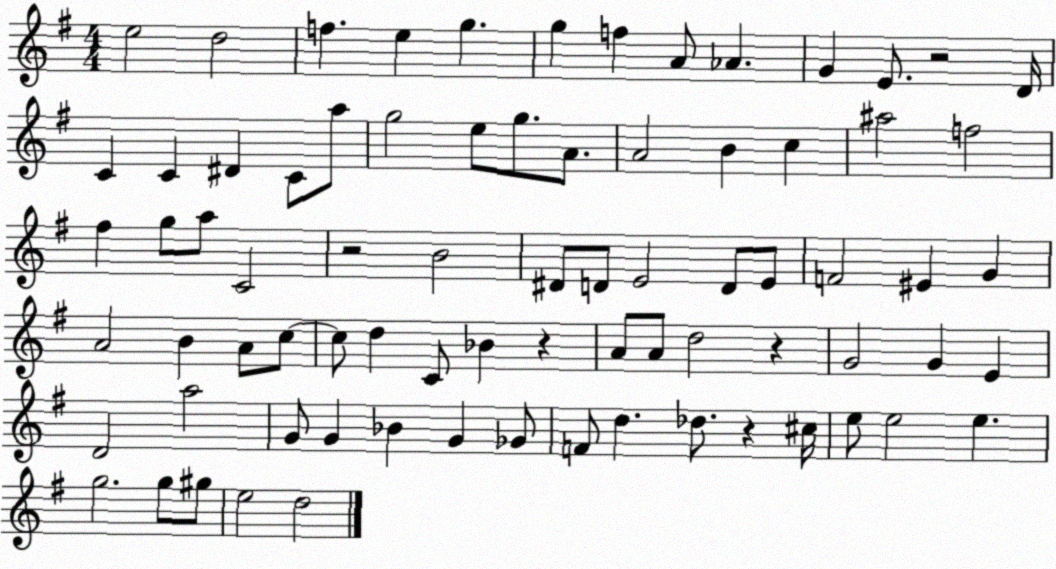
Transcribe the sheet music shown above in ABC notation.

X:1
T:
M:4/4
L:1/8
K:G
e4 d4 | =f3 e2 g3 | g2 =f2 A _A3 | G2 E3/2 z4 D/2 |
C2 C2 ^D2 C a | g4 e g3/2 A3/2 | A4 B2 c2 | ^a4 =f4 |
f2 g a C4 | z4 B4 | ^D =D E4 =D E | =F4 ^E2 G2 |
A4 B2 A c- | c d2 C _B2 z2 | A A d4 z2 | G4 G2 E2 |
D4 a4 | G G2 _B2 G2 _G | =F d3 _d3/2 z2 ^c/2 | e e4 e3 |
g6 g ^g | e4 d4 |]